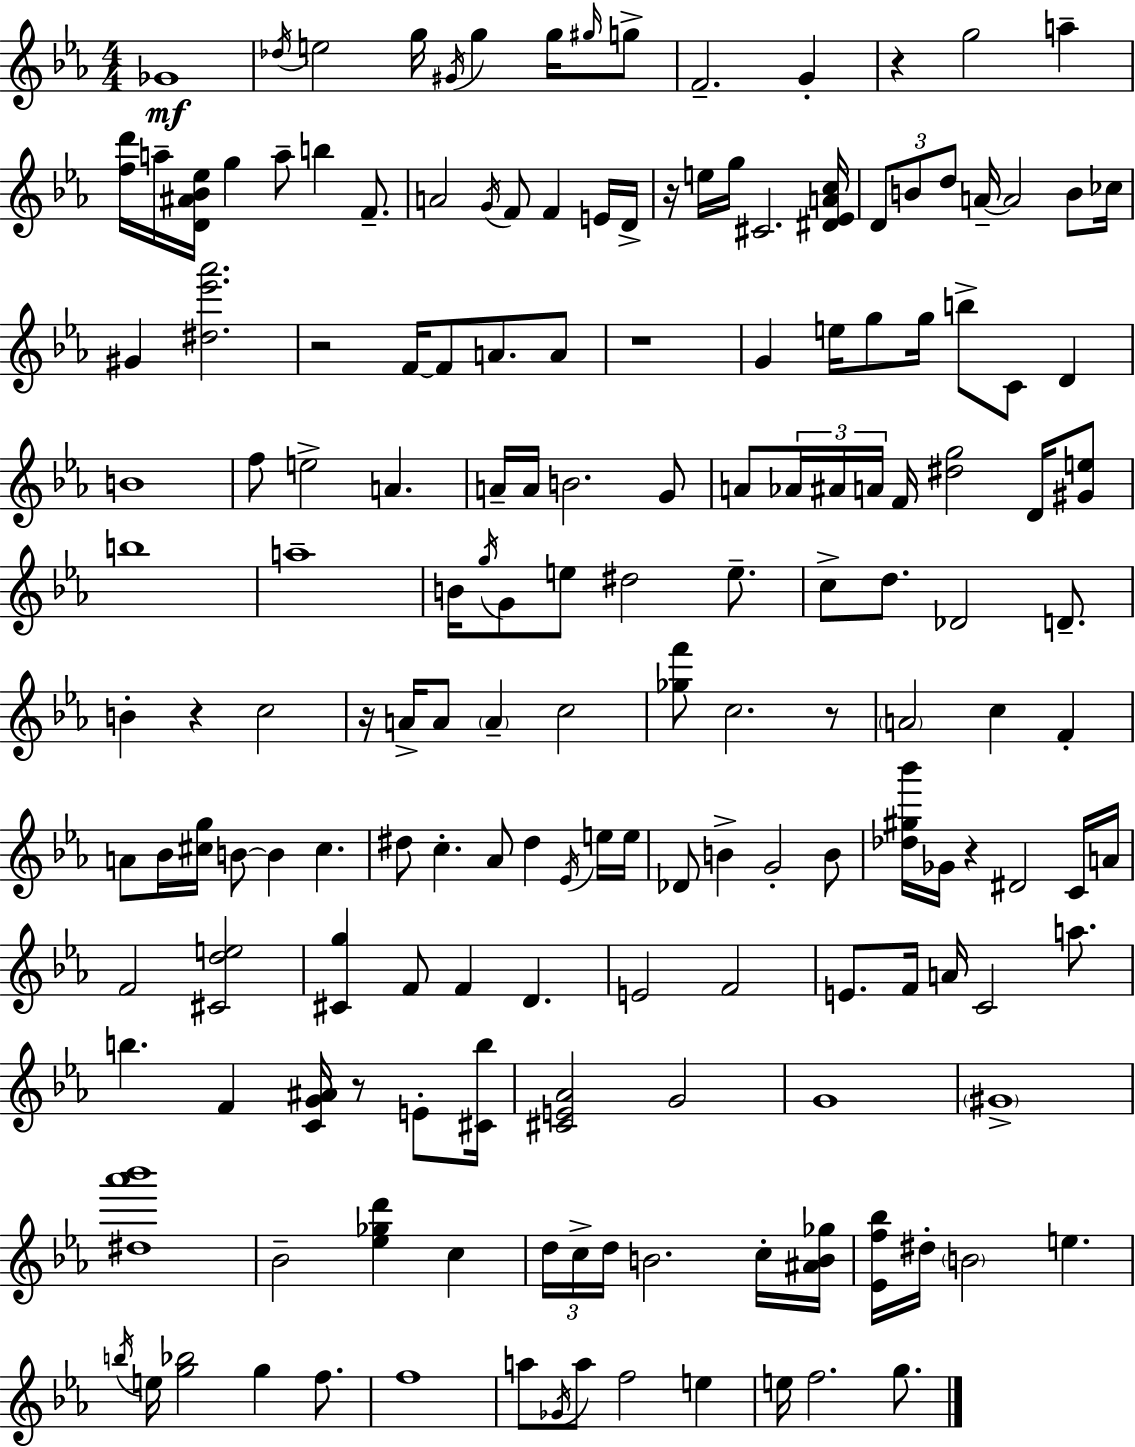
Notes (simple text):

Gb4/w {Db5/s} E5/h G5/s {G#4/s} G5/q G5/s {G#5/s} G5/e F4/h. G4/q R/q G5/h A5/q [F5,D6]/s A5/s [D4,A#4,Bb4,Eb5]/s G5/q A5/e B5/q F4/e. A4/h {G4/s} F4/e F4/q E4/s D4/s R/s E5/s G5/s C#4/h. [D#4,Eb4,A4,C5]/s 3(D4/e B4/e D5/e) A4/s A4/h B4/e Cb5/s G#4/q [D#5,Eb6,Ab6]/h. R/h F4/s F4/e A4/e. A4/e R/w G4/q E5/s G5/e G5/s B5/e C4/e D4/q B4/w F5/e E5/h A4/q. A4/s A4/s B4/h. G4/e A4/e 3(Ab4/s A#4/s A4/s) F4/s [D#5,G5]/h D4/s [G#4,E5]/e B5/w A5/w B4/s {G5/s} G4/e E5/e D#5/h E5/e. C5/e D5/e. Db4/h D4/e. B4/q R/q C5/h R/s A4/s A4/e A4/q C5/h [Gb5,F6]/e C5/h. R/e A4/h C5/q F4/q A4/e Bb4/s [C#5,G5]/s B4/e B4/q C#5/q. D#5/e C5/q. Ab4/e D#5/q {Eb4/s} E5/s E5/s Db4/e B4/q G4/h B4/e [Db5,G#5,Bb6]/s Gb4/s R/q D#4/h C4/s A4/s F4/h [C#4,D5,E5]/h [C#4,G5]/q F4/e F4/q D4/q. E4/h F4/h E4/e. F4/s A4/s C4/h A5/e. B5/q. F4/q [C4,G4,A#4]/s R/e E4/e [C#4,B5]/s [C#4,E4,Ab4]/h G4/h G4/w G#4/w [D#5,Ab6,Bb6]/w Bb4/h [Eb5,Gb5,D6]/q C5/q 3(D5/s C5/s D5/s) B4/h. C5/s [A#4,B4,Gb5]/s [Eb4,F5,Bb5]/s D#5/s B4/h E5/q. {B5/s} E5/s [G5,Bb5]/h G5/q F5/e. F5/w A5/e {Gb4/s} A5/e F5/h E5/q E5/s F5/h. G5/e.